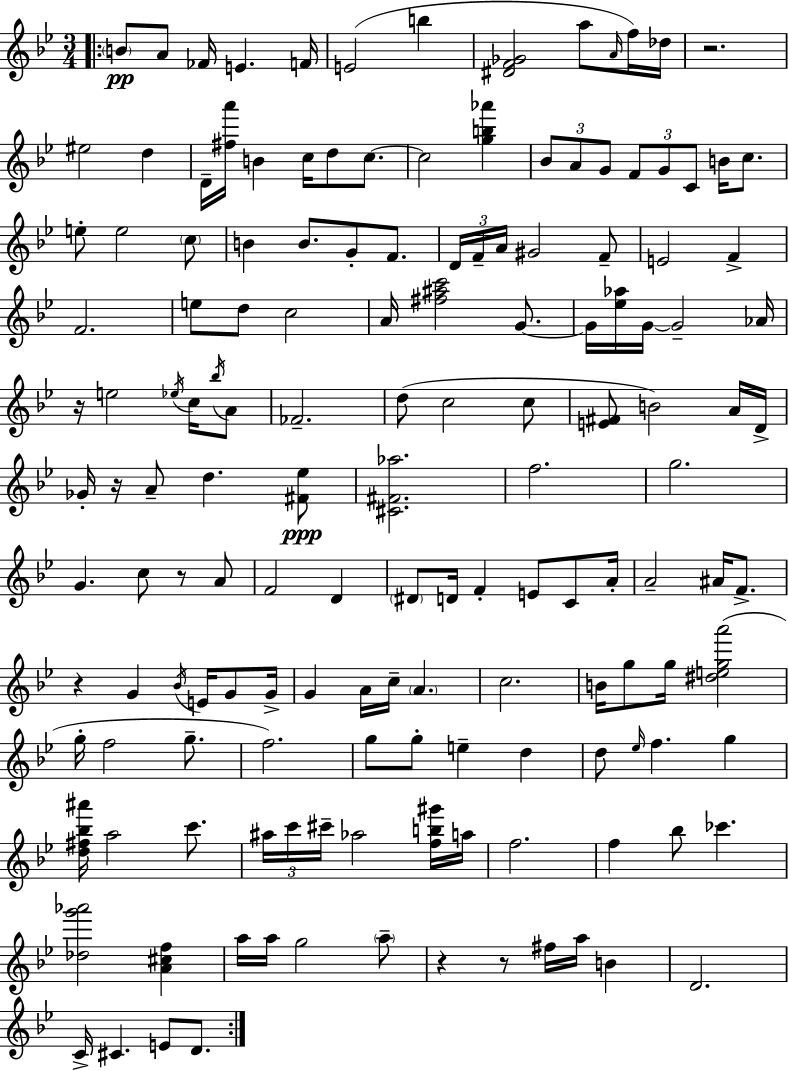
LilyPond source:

{
  \clef treble
  \numericTimeSignature
  \time 3/4
  \key bes \major
  \repeat volta 2 { \bar ".|:" \parenthesize b'8\pp a'8 fes'16 e'4. f'16 | e'2( b''4 | <dis' f' ges'>2 a''8 \grace { a'16 }) f''16 des''16 | r2. | \break eis''2 d''4 | d'16-- <fis'' a'''>16 b'4 c''16 d''8 c''8.~ | c''2 <g'' b'' aes'''>4 | \tuplet 3/2 { bes'8 a'8 g'8 } \tuplet 3/2 { f'8 g'8 c'8 } b'16 c''8. | \break e''8-. e''2 \parenthesize c''8 | b'4 b'8. g'8-. f'8. | \tuplet 3/2 { d'16 f'16-- a'16 } gis'2 f'8-- | e'2 f'4-> | \break f'2. | e''8 d''8 c''2 | a'16 <fis'' ais'' c'''>2 g'8.~ | g'16 <ees'' aes''>16 g'16~ g'2-- aes'16 | \break r16 e''2 \acciaccatura { ees''16 } c''16 \acciaccatura { bes''16 } a'8 | fes'2.-- | d''8( c''2 c''8 | <e' fis'>8 b'2) a'16 d'16-> | \break ges'16-. r16 a'8-- d''4. <fis' ees''>8\ppp | <cis' fis' aes''>2. | f''2. | g''2. | \break g'4. c''8 r8 a'8 | f'2 d'4 | \parenthesize dis'8 d'16 f'4-. e'8 c'8 a'16-. | a'2-- ais'16 f'8.-> | \break r4 g'4 \acciaccatura { bes'16 } e'16 g'8 g'16-> | g'4 a'16 c''16-- \parenthesize a'4. | c''2. | b'16 g''8 g''16 <dis'' e'' g'' a'''>2( | \break g''16-. f''2 g''8.-- | f''2.) | g''8 g''8-. e''4-- d''4 | d''8 \grace { ees''16 } f''4. g''4 | \break <d'' fis'' bes'' ais'''>16 a''2 c'''8. | \tuplet 3/2 { ais''16 c'''16 cis'''16-- } aes''2 <f'' b'' gis'''>16 a''16 | f''2. | f''4 bes''8 ces'''4. | \break <des'' g''' aes'''>2 <a' cis'' f''>4 | a''16 a''16 g''2 \parenthesize a''8-- | r4 r8 fis''16 a''16 b'4 | d'2. | \break c'16-> cis'4. e'8 d'8. | }
}